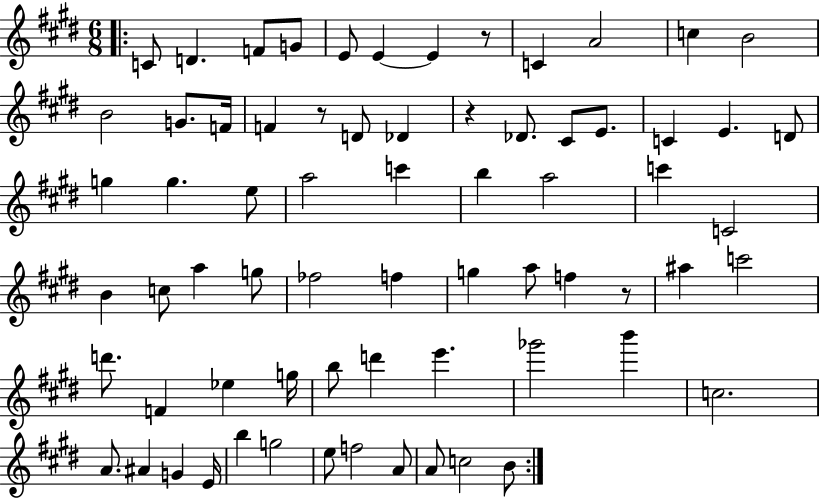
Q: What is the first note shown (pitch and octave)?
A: C4